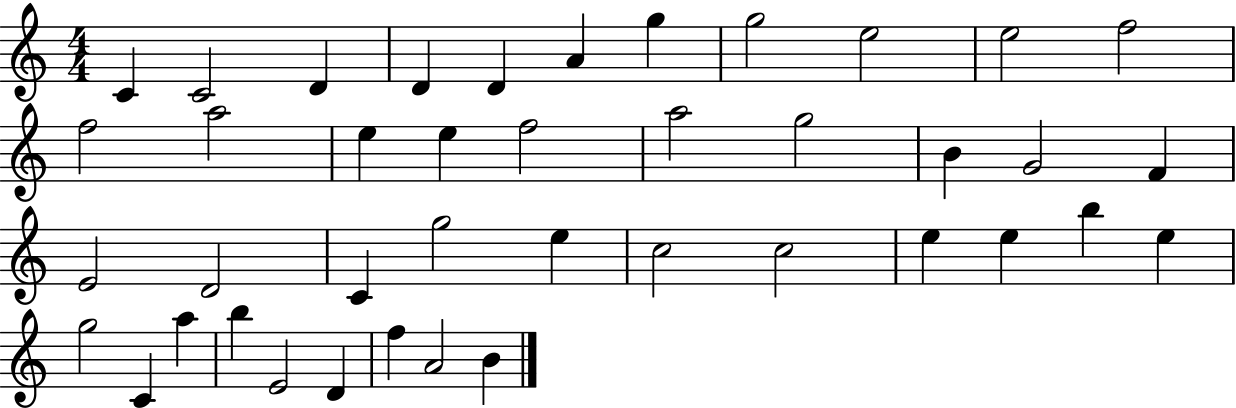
X:1
T:
M:4/4
L:1/8
K:C
C2 C4 D2 | D2 D2 A2 g2 | g4 e4 | e4 f4 |
f4 a4 | e2 e2 f4 | a4 g4 | B2 G4 F2 |
E4 D4 | C2 g4 e2 | c4 c4 | e2 e2 b2 e2 |
g4 C2 a2 | b2 E4 D2 | f2 A4 B2 |]